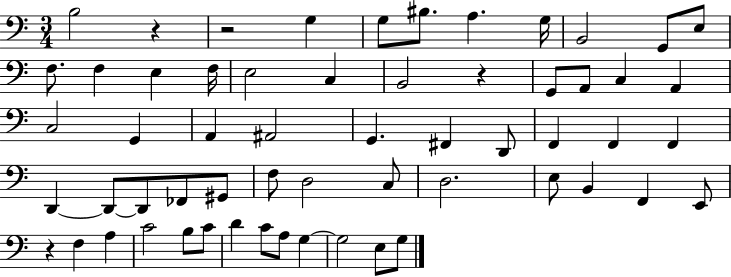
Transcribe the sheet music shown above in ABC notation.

X:1
T:
M:3/4
L:1/8
K:C clef=bass
B,4 z2 | z4 G,2 | G, ^B,3/2 A,3 G,/2 | B,,4 G,, E, |
F,3/2 F,2 E,2 F,/2 | E,4 C,2 | B,,4 z2 | G,, A,, C,2 A,,2 |
C,4 G,,2 | A,,2 ^A,,4 | G,,3 ^F,,2 D,, | F,,2 F,,2 F,,2 |
D,,2- D,,- D,, _F,, ^G,, | F, D,4 C, | D,6 | E, B,,2 F,,2 E,, |
z2 F,2 A,2 | C4 B, C | D2 C A, G,2- | G,4 E, G, |]